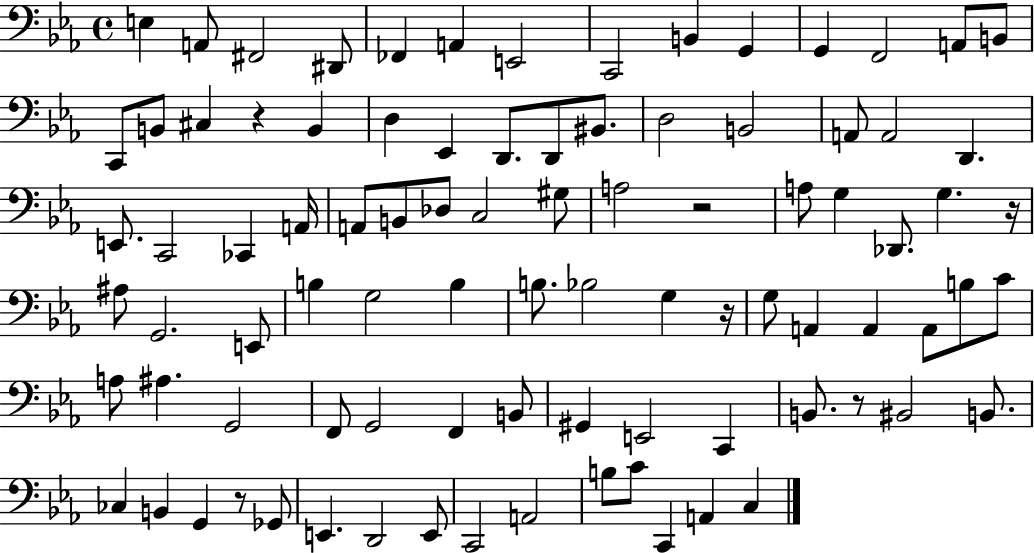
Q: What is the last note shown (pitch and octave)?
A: C3